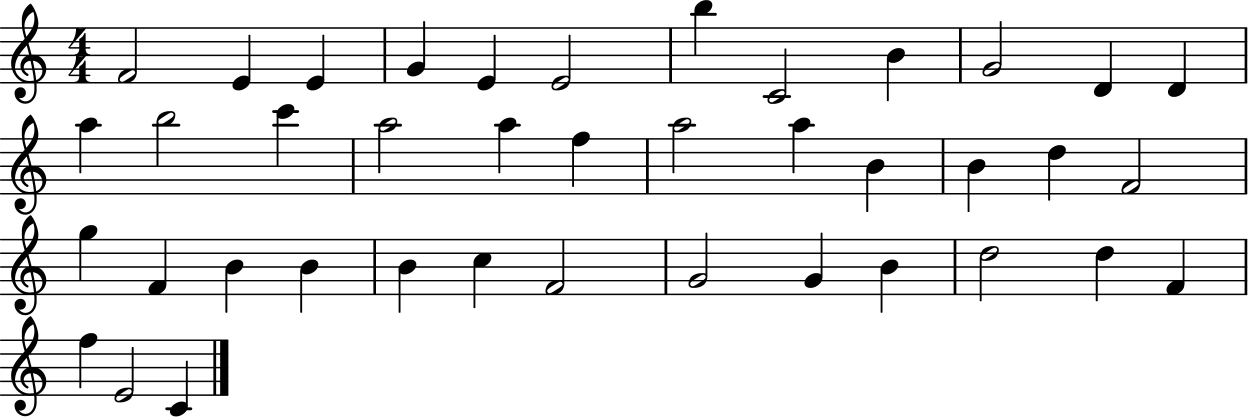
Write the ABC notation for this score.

X:1
T:
M:4/4
L:1/8
K:C
F4 E2 E2 | G2 E2 E4 | b2 C4 B2 | G4 D2 D2 |
a2 b4 c'2 | a4 a2 f2 | a4 a2 B2 | B2 d2 F4 |
g2 F2 B2 B2 | B2 c2 F4 | G4 G2 B2 | d4 d2 F2 |
f2 E4 C2 |]